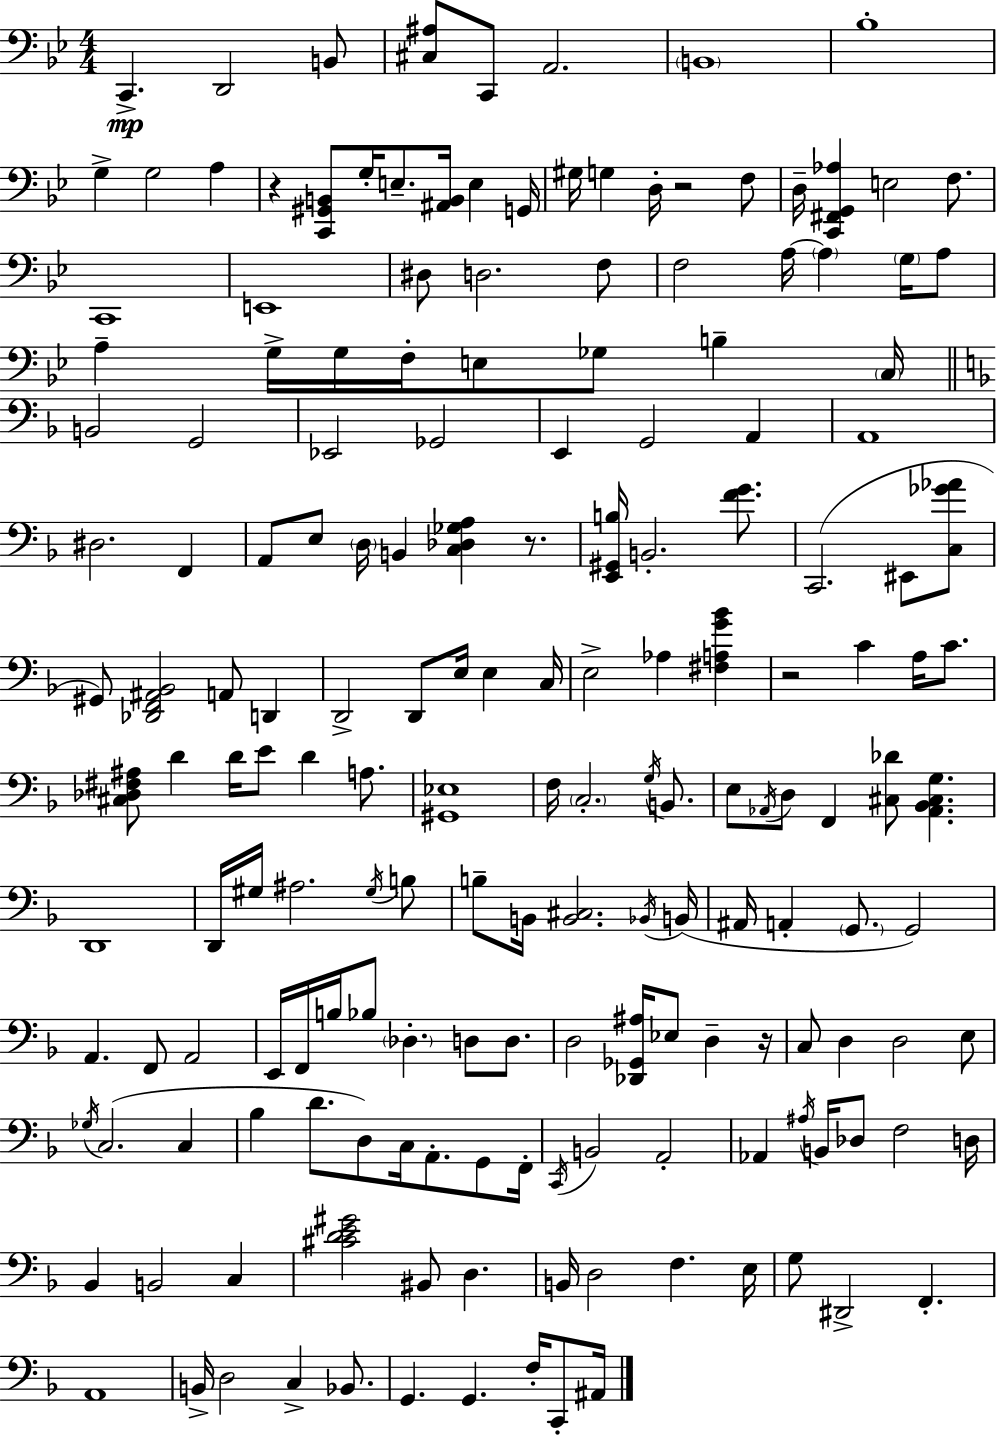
{
  \clef bass
  \numericTimeSignature
  \time 4/4
  \key g \minor
  c,4.->\mp d,2 b,8 | <cis ais>8 c,8 a,2. | \parenthesize b,1 | bes1-. | \break g4-> g2 a4 | r4 <c, gis, b,>8 g16-. e8.-- <ais, b,>16 e4 g,16 | gis16 g4 d16-. r2 f8 | d16-- <c, fis, g, aes>4 e2 f8. | \break c,1 | e,1 | dis8 d2. f8 | f2 a16~ \parenthesize a4 \parenthesize g16 a8 | \break a4-- g16-> g16 f16-. e8 ges8 b4-- \parenthesize c16 | \bar "||" \break \key f \major b,2 g,2 | ees,2 ges,2 | e,4 g,2 a,4 | a,1 | \break dis2. f,4 | a,8 e8 \parenthesize d16 b,4 <c des ges a>4 r8. | <e, gis, b>16 b,2.-. <f' g'>8. | c,2.( eis,8 <c ges' aes'>8 | \break gis,8) <des, f, ais, bes,>2 a,8 d,4 | d,2-> d,8 e16 e4 c16 | e2-> aes4 <fis a g' bes'>4 | r2 c'4 a16 c'8. | \break <cis des fis ais>8 d'4 d'16 e'8 d'4 a8. | <gis, ees>1 | f16 \parenthesize c2.-. \acciaccatura { g16 } b,8. | e8 \acciaccatura { aes,16 } d8 f,4 <cis des'>8 <aes, bes, cis g>4. | \break d,1 | d,16 gis16 ais2. \acciaccatura { gis16 } b8 | b8-- b,16 <b, cis>2. \acciaccatura { bes,16 } b,16( | ais,16 a,4-. \parenthesize g,8. g,2) | \break a,4. f,8 a,2 | e,16 f,16 b16 bes8 \parenthesize des4.-. d8 d8. | d2 <des, ges, ais>16 ees8 d4-- r16 | c8 d4 d2 e8 | \break \acciaccatura { ges16 } c2.( c4 | bes4 d'8. d8) c16 a,8.-. g,8 f,16-. | \acciaccatura { c,16 } b,2 a,2-. | aes,4 \acciaccatura { ais16 } b,16 des8 f2 d16 | \break bes,4 b,2 c4 | <cis' d' e' gis'>2 bis,8 d4. | b,16 d2 f4. e16 | g8 dis,2-> f,4.-. | \break a,1 | b,16-> d2 c4-> bes,8. | g,4. g,4. f16-. c,8-. ais,16 | \bar "|."
}